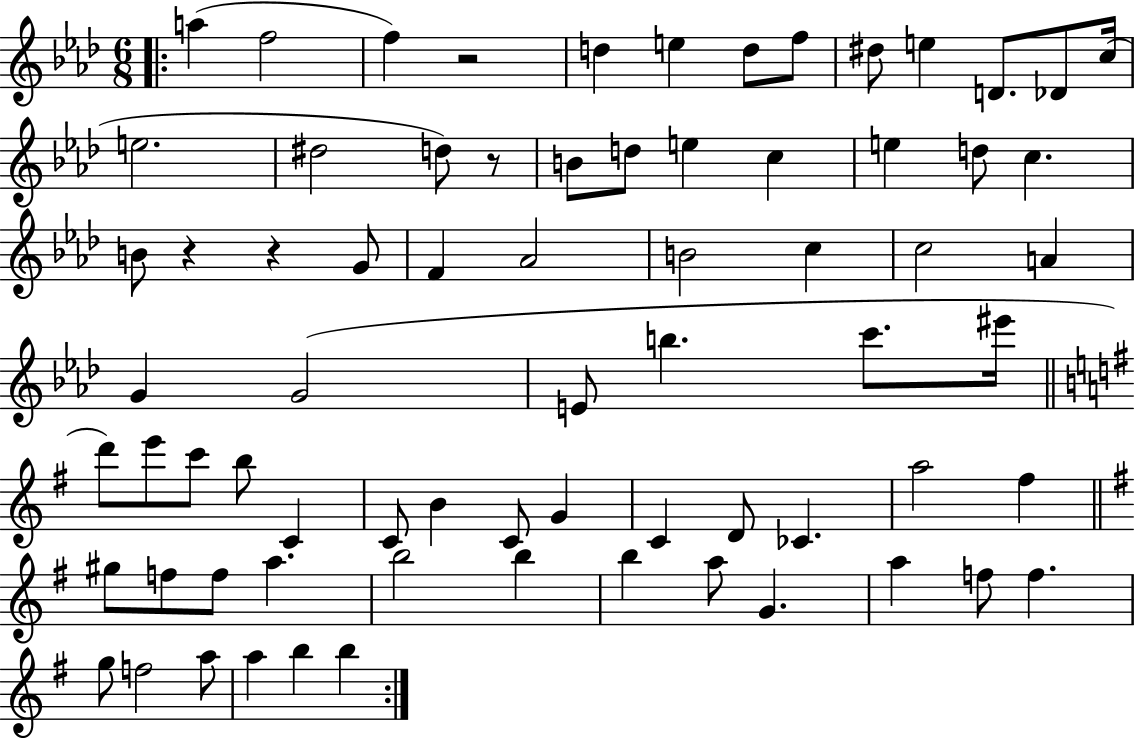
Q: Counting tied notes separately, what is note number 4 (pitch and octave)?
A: D5